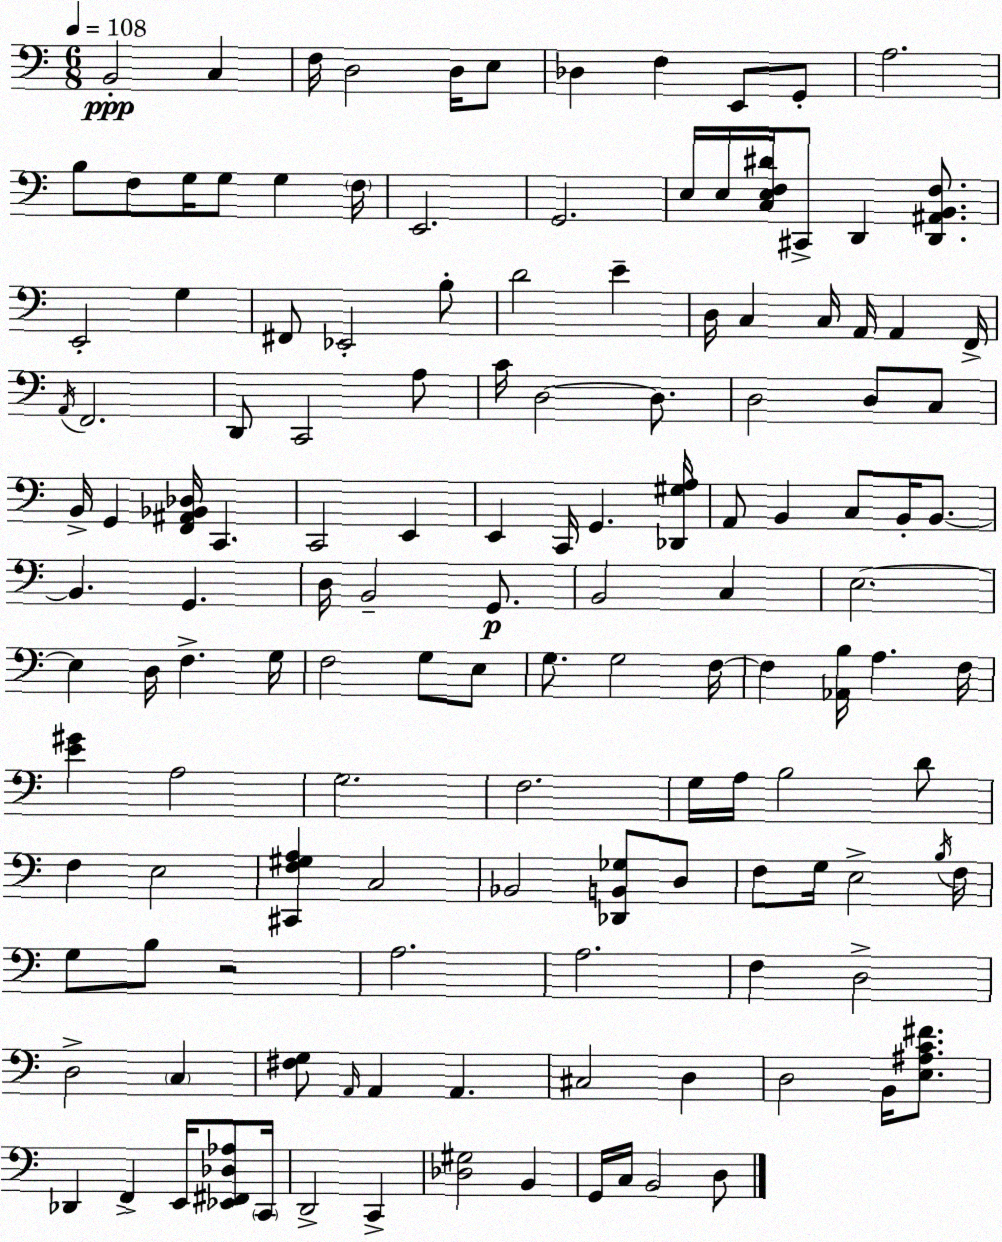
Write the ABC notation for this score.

X:1
T:
M:6/8
L:1/8
Q:1/4=108
K:C clef=bass
!ppp!.B,,4 C,2 | F,/2 D,4 D,/2 E, | _D,2 F,2 E,, .G,, | A,6 |
B, F, G,/2 G, G,2 F,/2 | E,,6 | G,,6 | E,/2 E,/2 [C,E,F,^D]/2 !accent!^C,, =D,,2 [=D,,^A,,B,,F,]3/2 |
.E,,4 G,2 | ^F,, ._E,,4 .B, | D4 !tenuto!E2 | D,/2 C,2 C,/2 A,,/2 A,,2 !accent!F,,/2 |
{/A,,/2} F,,6 | D,, C,,4 A, | C/2 D,4- D,3/2 | D,4 D, C, |
!accent!B,,/2 G,,2 [F,,^A,,_B,,_D,]/2 C,,3 | C,,4 E,,2 | E,,2 C,,/2 G,,3 [_D,,^G,A,]/2 | A,, B,,2 C, .B,,/2 B,,3/2- |
B,,3 G,,3 | D,/2 !tenuto!B,,4 !p!G,,3/2 | B,,4 C,2 | E,6- |
E,2 D,/2 !accent!F,3 G,/2 | F,4 G, E, | G,3/2 G,4 F,/2- | F,2 [_A,,B,]/2 =A,3 F,/2 |
[E^G]2 A,4 | G,6 | F,6 | G,/2 A,/2 B,4 D |
F,2 E,4 | [^C,,F,^G,A,]2 =C,4 | _B,,4 [_D,,=B,,_G,] =D, | F, G,/2 !accent!E,4 {/B,/2} F,/2 |
G, B, z4 | A,6 | A,6 | F,2 !accent!D,4 |
!accent!D,4 C,2 | [^F,G,] {A,,/2} A,,2 A,,3 | ^C,4 D,2 | D,4 B,,/2 [E,^A,C^F]3/2 |
_D,,2 !accent!F,,2 E,,/2 [_E,,^F,,_D,_A,] C,,/2 | !accent!D,,4 !accent!C,,2 | [_D,^G,]4 B,,2 | G,,/2 C,/2 B,,4 D, |]